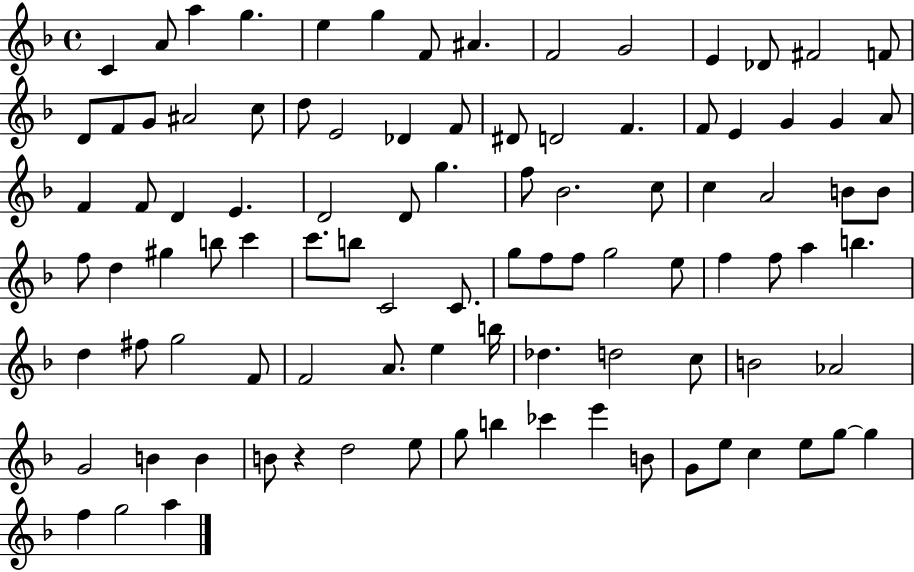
C4/q A4/e A5/q G5/q. E5/q G5/q F4/e A#4/q. F4/h G4/h E4/q Db4/e F#4/h F4/e D4/e F4/e G4/e A#4/h C5/e D5/e E4/h Db4/q F4/e D#4/e D4/h F4/q. F4/e E4/q G4/q G4/q A4/e F4/q F4/e D4/q E4/q. D4/h D4/e G5/q. F5/e Bb4/h. C5/e C5/q A4/h B4/e B4/e F5/e D5/q G#5/q B5/e C6/q C6/e. B5/e C4/h C4/e. G5/e F5/e F5/e G5/h E5/e F5/q F5/e A5/q B5/q. D5/q F#5/e G5/h F4/e F4/h A4/e. E5/q B5/s Db5/q. D5/h C5/e B4/h Ab4/h G4/h B4/q B4/q B4/e R/q D5/h E5/e G5/e B5/q Cb6/q E6/q B4/e G4/e E5/e C5/q E5/e G5/e G5/q F5/q G5/h A5/q